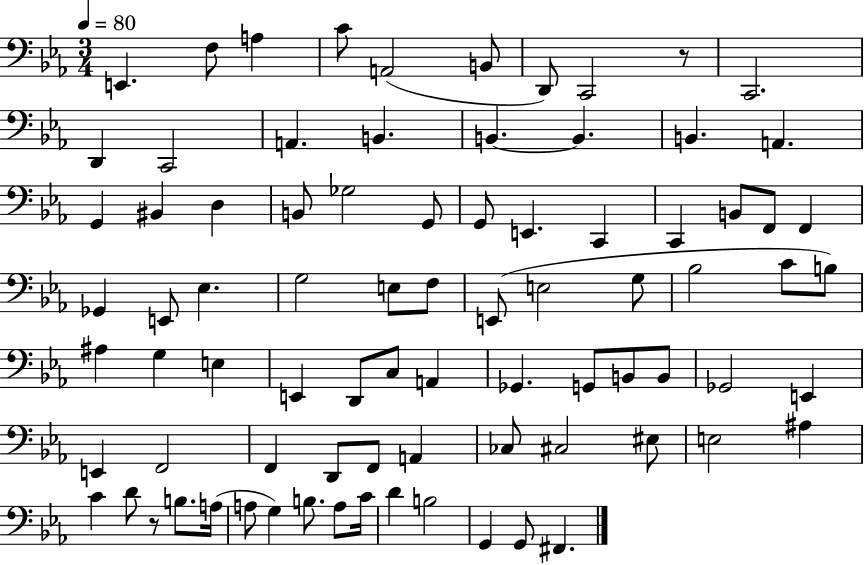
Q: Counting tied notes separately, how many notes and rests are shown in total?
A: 82